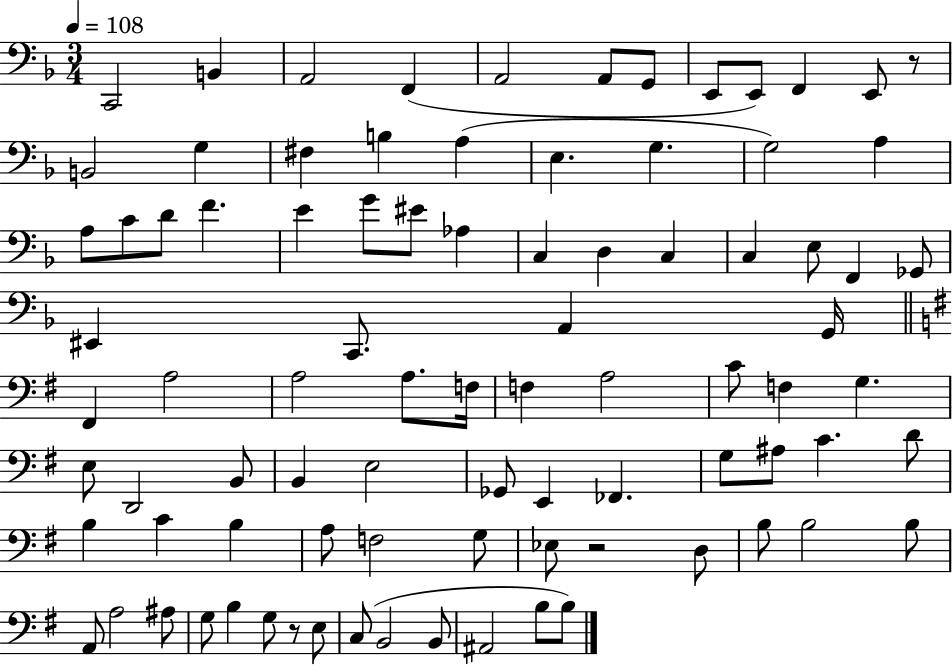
X:1
T:
M:3/4
L:1/8
Q:1/4=108
K:F clef=bass
C,,4 =B,,2 | A,,4 (F,,2 | A,,4 A,, G,, | E,, E,,) F,,2 E,, z |
=B,,4 G,2 | ^F,2 =B,2 (A,2 | E,3 G,3 | G,4) A,2 |
A, C D F3 | E2 G ^E _A,2 | C,2 D,2 C,2 | C,2 E, F,,2 _G,, |
^E,,2 C,,3/2 A,,2 G,,/2 ||
K:Em clef=bass
F,,2 A,4 | A,4 A,3/2 =F,/2 | =F,2 A,4 | C =F,2 G,3 |
E, D,,4 B,, | B,,2 E,4 | _G,, E,,2 _F,,3 | G, ^A, C3 D |
B,2 C2 B,2 | A, =F,4 G, | _E, z4 D, | B, B,4 B, |
A,, A,4 ^A, | G, B,2 G, z E, | (C, B,,4 B,, | ^A,,4 B, B,) |]